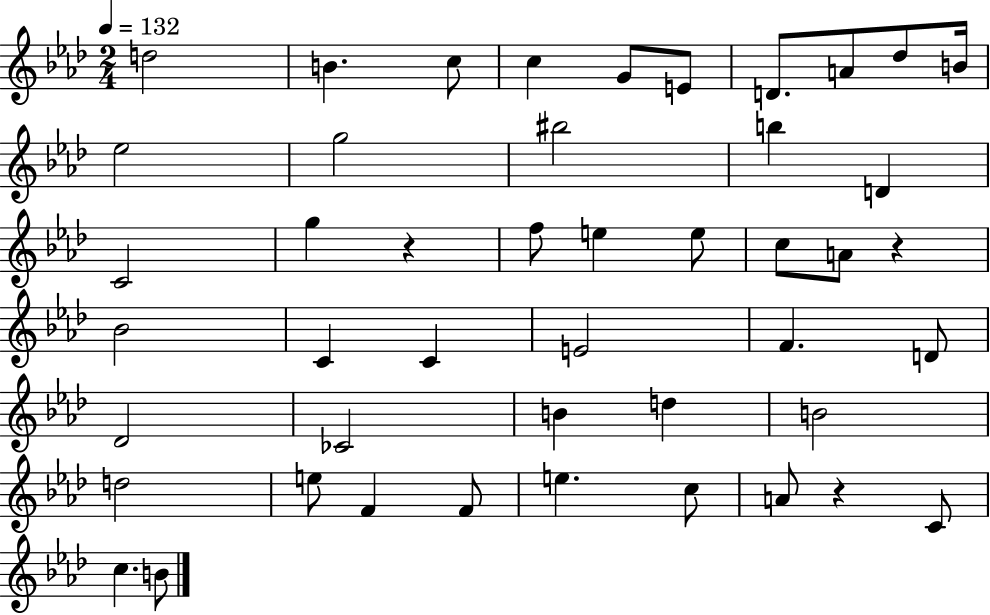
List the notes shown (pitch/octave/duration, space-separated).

D5/h B4/q. C5/e C5/q G4/e E4/e D4/e. A4/e Db5/e B4/s Eb5/h G5/h B#5/h B5/q D4/q C4/h G5/q R/q F5/e E5/q E5/e C5/e A4/e R/q Bb4/h C4/q C4/q E4/h F4/q. D4/e Db4/h Cb4/h B4/q D5/q B4/h D5/h E5/e F4/q F4/e E5/q. C5/e A4/e R/q C4/e C5/q. B4/e